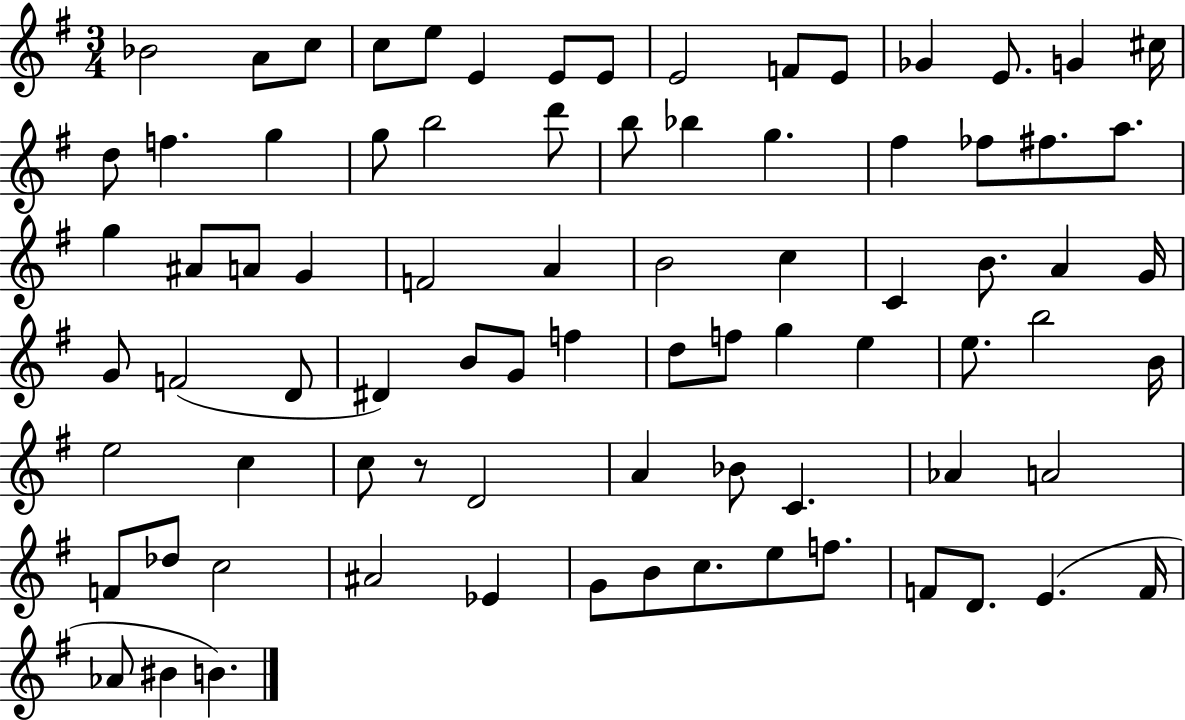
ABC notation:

X:1
T:
M:3/4
L:1/8
K:G
_B4 A c | c e E2 E E | E4 =F E | _G2 E3/2 =G2 ^c/2 |
d =f3 g2 | g b4 d' | b _b2 g3 | f2 _f ^f3/2 a3/2 |
g2 ^A =A G2 | =F4 A2 | B4 c2 | C2 B3/2 A2 G/2 |
G (=F4 D | ^D2) B G =f2 | d =f g2 e2 | e3/2 b4 B/2 |
e4 c2 | c z D4 | A2 _B C3 | _A2 =A4 |
=F _d c4 | ^A4 _E2 | G B c3/2 e =f3/2 | =F D3/2 (E3 =F/2 |
_A ^B2 =B3) |]